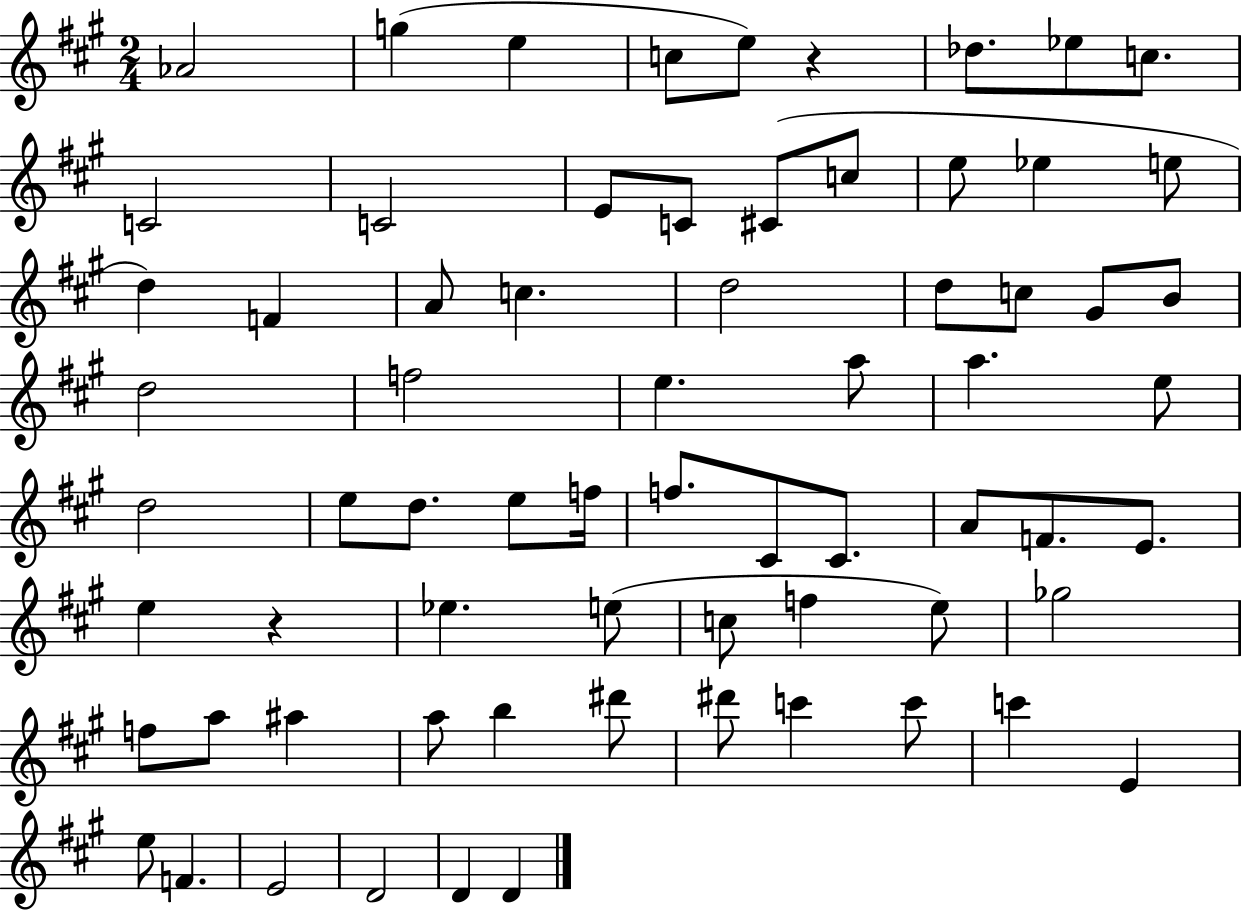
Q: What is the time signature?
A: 2/4